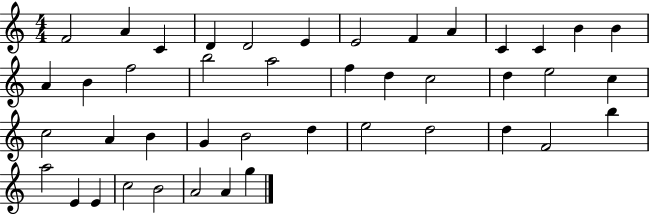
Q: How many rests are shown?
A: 0